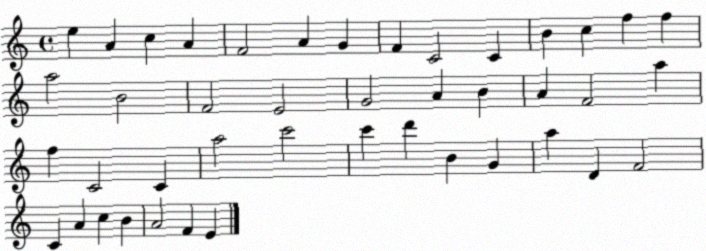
X:1
T:
M:C
L:1/8
K:C
e2 A2 c2 A2 | F4 A2 G2 | F2 C4 C2 | B2 c2 f2 f2 |
a4 B4 | F4 E4 | G4 A2 B2 | A2 F4 a2 |
f2 C4 C2 | a4 c'4 | c'2 d'2 B2 G2 | a2 D2 F4 |
C2 A2 c2 B2 | A4 F2 E2 |]